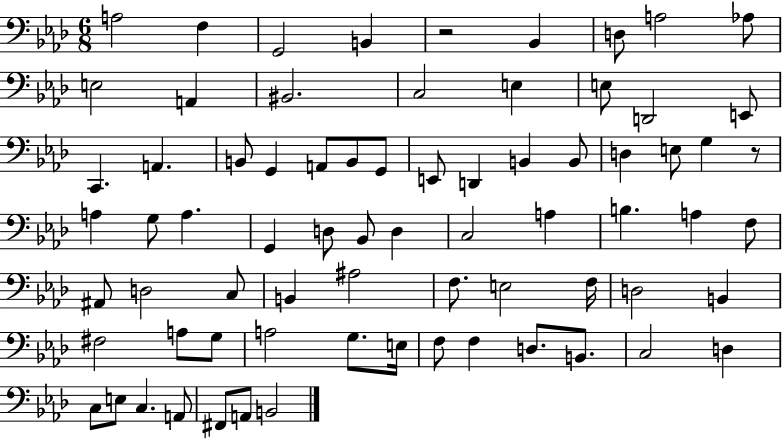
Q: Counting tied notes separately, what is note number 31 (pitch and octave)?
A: A3